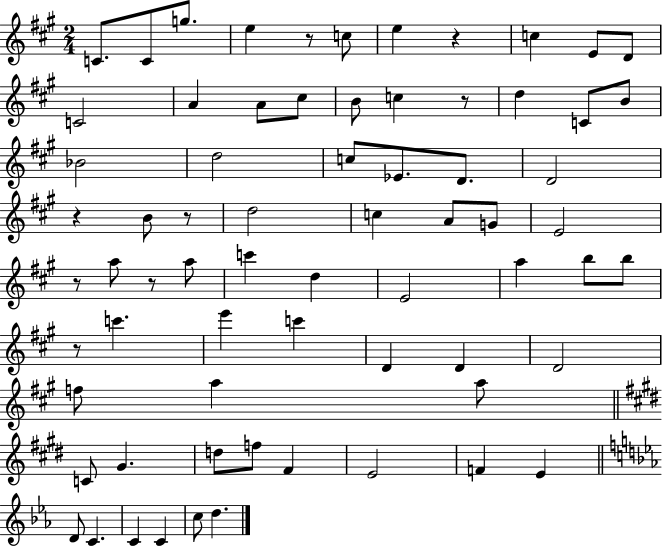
C4/e. C4/e G5/e. E5/q R/e C5/e E5/q R/q C5/q E4/e D4/e C4/h A4/q A4/e C#5/e B4/e C5/q R/e D5/q C4/e B4/e Bb4/h D5/h C5/e Eb4/e. D4/e. D4/h R/q B4/e R/e D5/h C5/q A4/e G4/e E4/h R/e A5/e R/e A5/e C6/q D5/q E4/h A5/q B5/e B5/e R/e C6/q. E6/q C6/q D4/q D4/q D4/h F5/e A5/q A5/e C4/e G#4/q. D5/e F5/e F#4/q E4/h F4/q E4/q D4/e C4/q. C4/q C4/q C5/e D5/q.